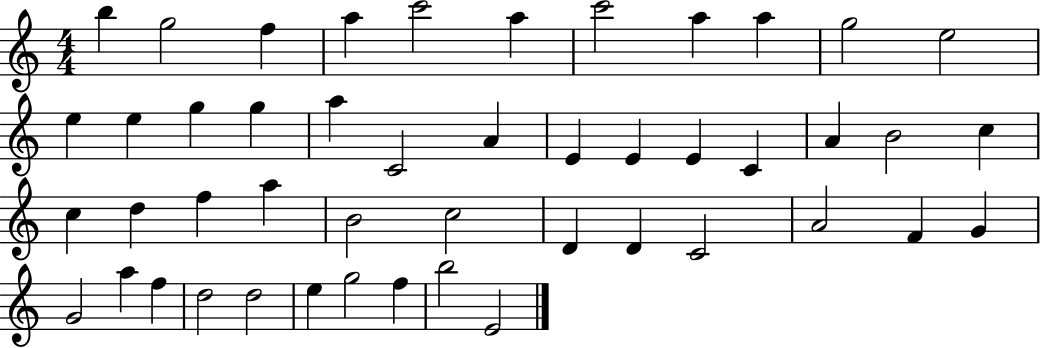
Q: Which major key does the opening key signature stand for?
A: C major